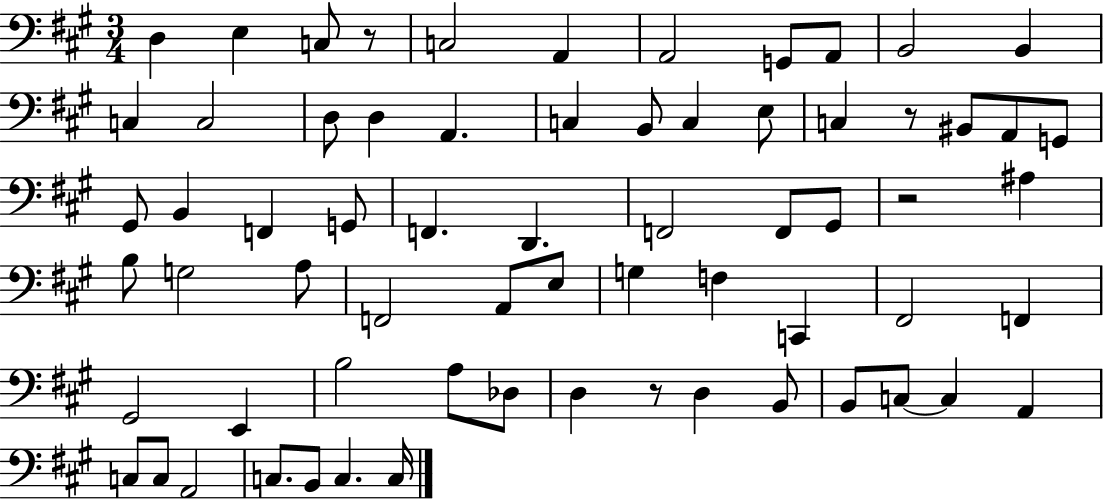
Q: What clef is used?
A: bass